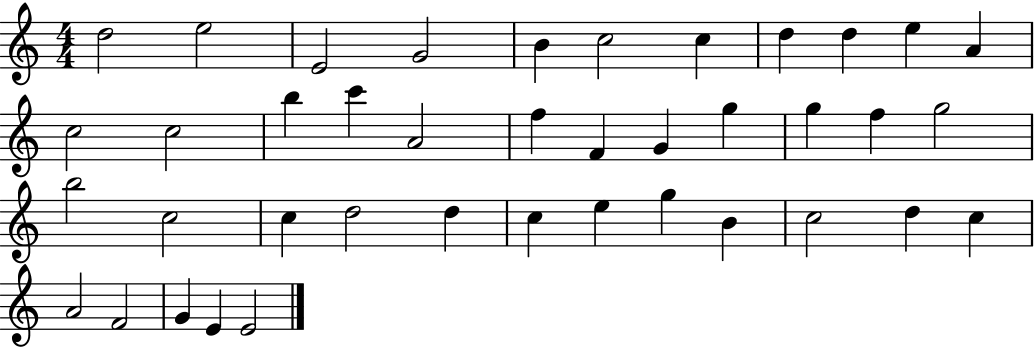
{
  \clef treble
  \numericTimeSignature
  \time 4/4
  \key c \major
  d''2 e''2 | e'2 g'2 | b'4 c''2 c''4 | d''4 d''4 e''4 a'4 | \break c''2 c''2 | b''4 c'''4 a'2 | f''4 f'4 g'4 g''4 | g''4 f''4 g''2 | \break b''2 c''2 | c''4 d''2 d''4 | c''4 e''4 g''4 b'4 | c''2 d''4 c''4 | \break a'2 f'2 | g'4 e'4 e'2 | \bar "|."
}